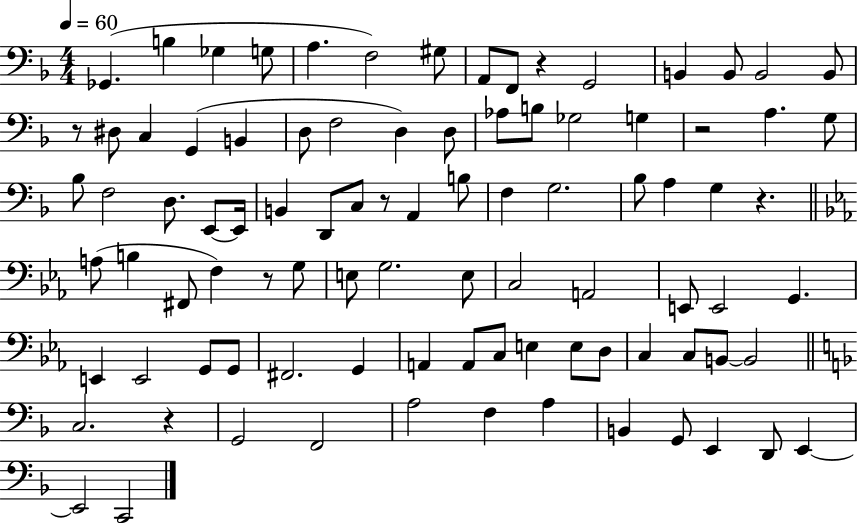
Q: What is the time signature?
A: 4/4